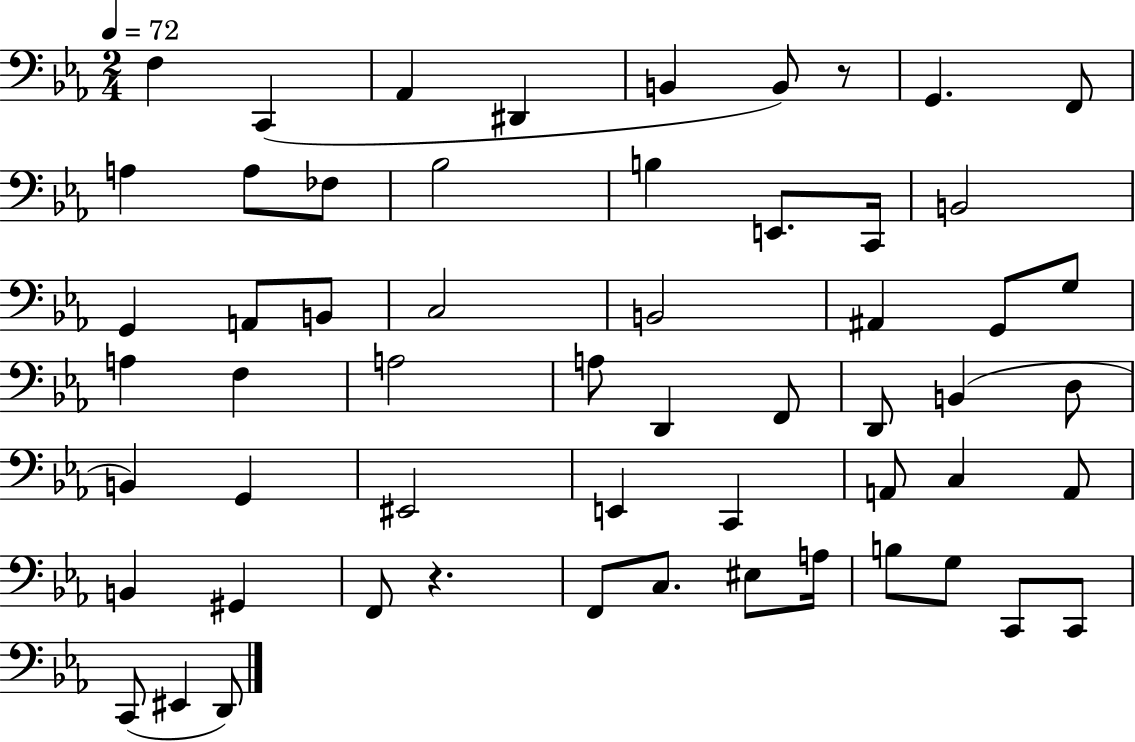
{
  \clef bass
  \numericTimeSignature
  \time 2/4
  \key ees \major
  \tempo 4 = 72
  f4 c,4( | aes,4 dis,4 | b,4 b,8) r8 | g,4. f,8 | \break a4 a8 fes8 | bes2 | b4 e,8. c,16 | b,2 | \break g,4 a,8 b,8 | c2 | b,2 | ais,4 g,8 g8 | \break a4 f4 | a2 | a8 d,4 f,8 | d,8 b,4( d8 | \break b,4) g,4 | eis,2 | e,4 c,4 | a,8 c4 a,8 | \break b,4 gis,4 | f,8 r4. | f,8 c8. eis8 a16 | b8 g8 c,8 c,8 | \break c,8( eis,4 d,8) | \bar "|."
}